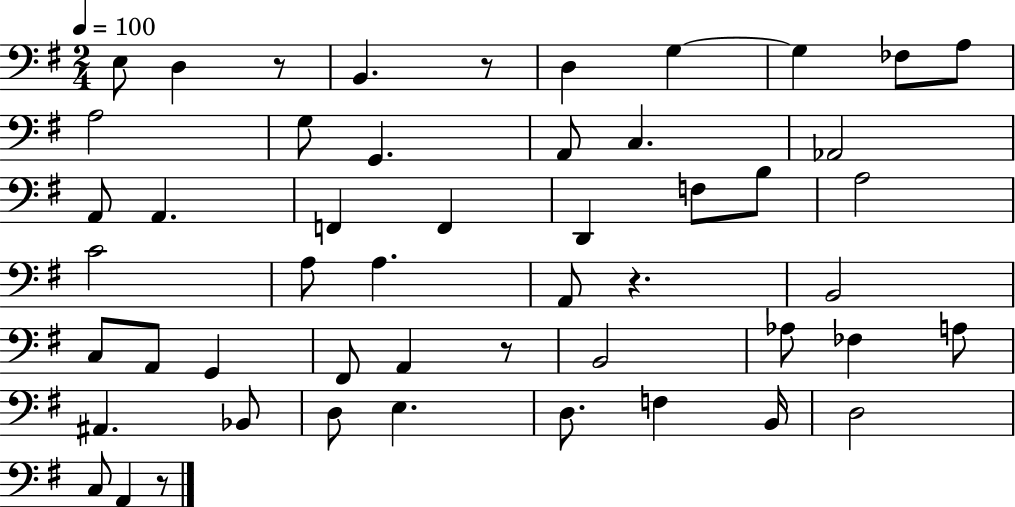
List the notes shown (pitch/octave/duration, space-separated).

E3/e D3/q R/e B2/q. R/e D3/q G3/q G3/q Fb3/e A3/e A3/h G3/e G2/q. A2/e C3/q. Ab2/h A2/e A2/q. F2/q F2/q D2/q F3/e B3/e A3/h C4/h A3/e A3/q. A2/e R/q. B2/h C3/e A2/e G2/q F#2/e A2/q R/e B2/h Ab3/e Fb3/q A3/e A#2/q. Bb2/e D3/e E3/q. D3/e. F3/q B2/s D3/h C3/e A2/q R/e